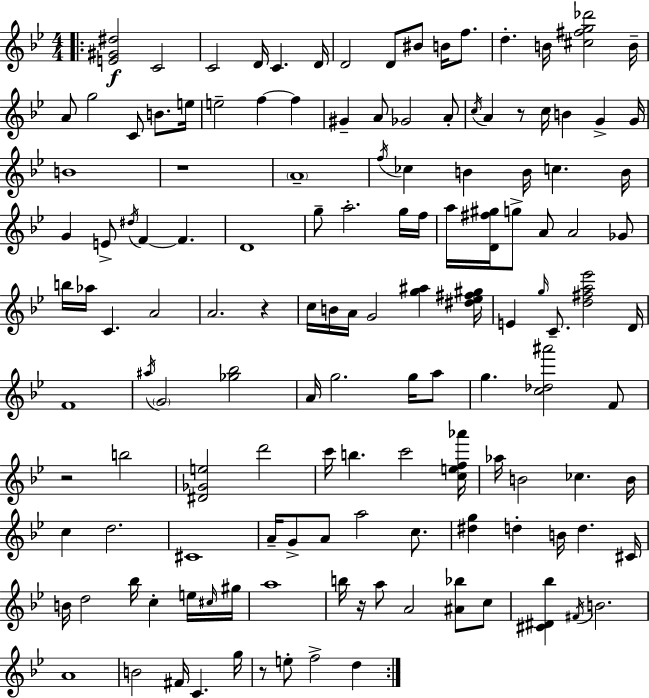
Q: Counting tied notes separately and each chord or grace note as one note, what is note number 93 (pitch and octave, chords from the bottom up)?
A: B4